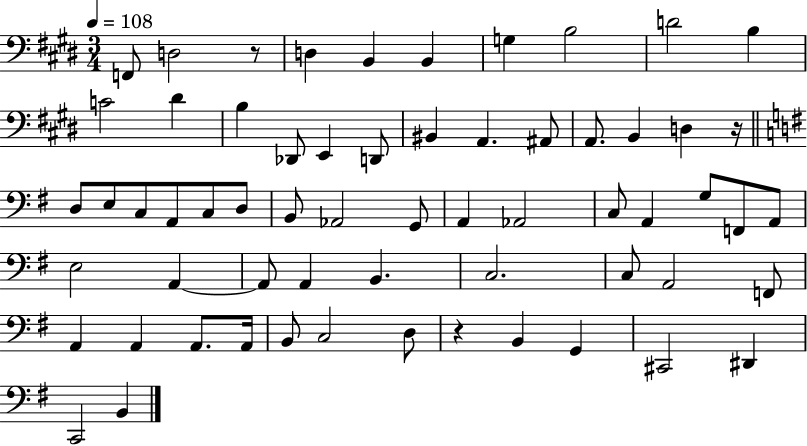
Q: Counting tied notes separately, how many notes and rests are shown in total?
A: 62